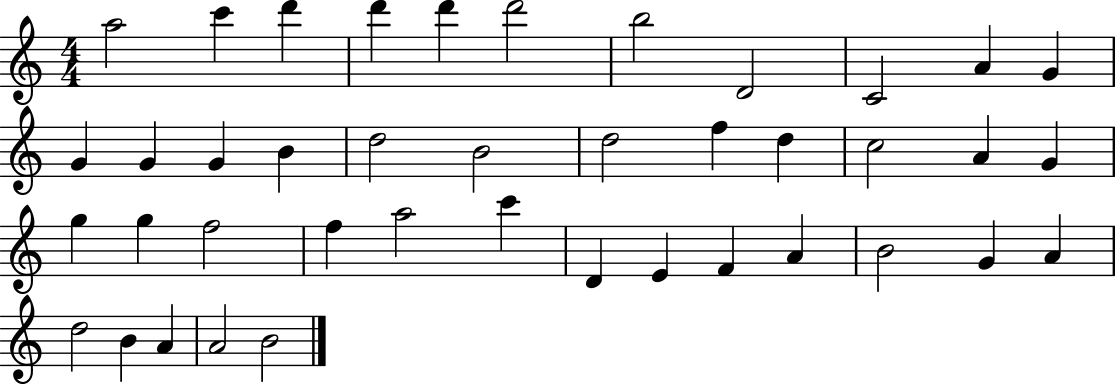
{
  \clef treble
  \numericTimeSignature
  \time 4/4
  \key c \major
  a''2 c'''4 d'''4 | d'''4 d'''4 d'''2 | b''2 d'2 | c'2 a'4 g'4 | \break g'4 g'4 g'4 b'4 | d''2 b'2 | d''2 f''4 d''4 | c''2 a'4 g'4 | \break g''4 g''4 f''2 | f''4 a''2 c'''4 | d'4 e'4 f'4 a'4 | b'2 g'4 a'4 | \break d''2 b'4 a'4 | a'2 b'2 | \bar "|."
}